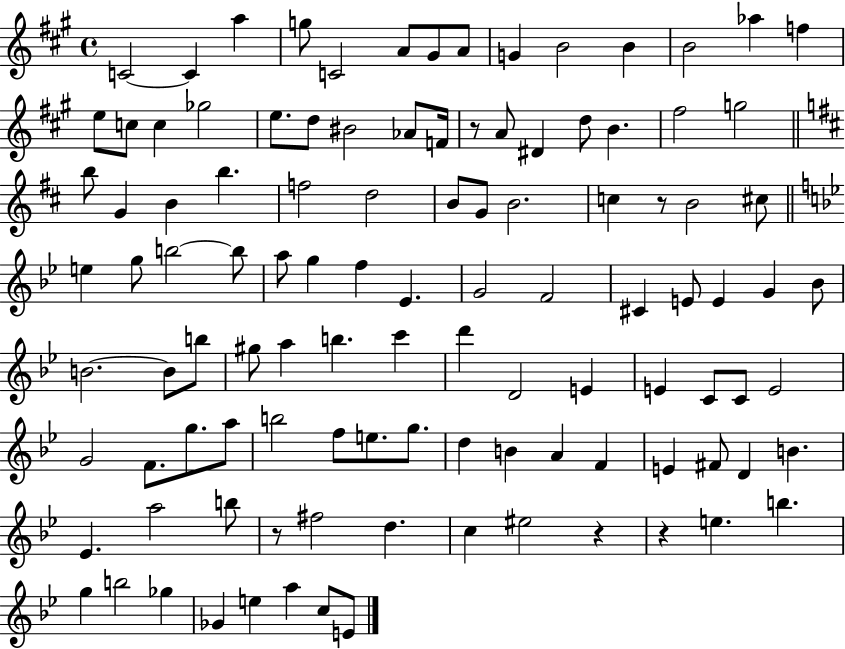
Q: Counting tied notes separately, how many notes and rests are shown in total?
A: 108